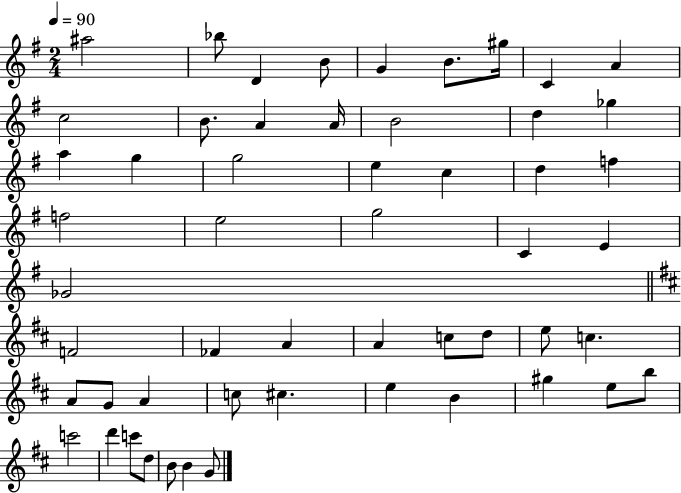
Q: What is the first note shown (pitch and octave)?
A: A#5